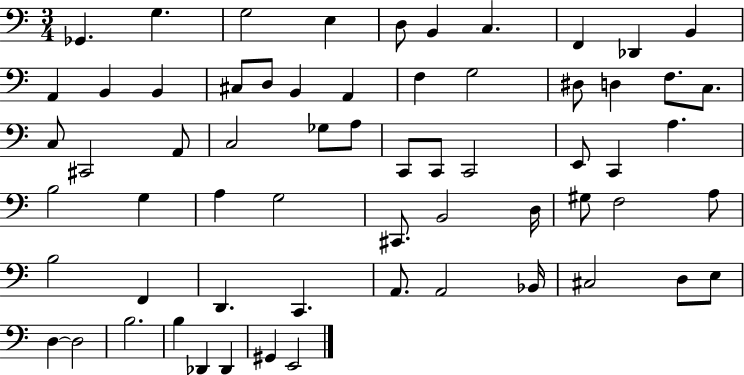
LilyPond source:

{
  \clef bass
  \numericTimeSignature
  \time 3/4
  \key c \major
  ges,4. g4. | g2 e4 | d8 b,4 c4. | f,4 des,4 b,4 | \break a,4 b,4 b,4 | cis8 d8 b,4 a,4 | f4 g2 | dis8 d4 f8. c8. | \break c8 cis,2 a,8 | c2 ges8 a8 | c,8 c,8 c,2 | e,8 c,4 a4. | \break b2 g4 | a4 g2 | cis,8. b,2 d16 | gis8 f2 a8 | \break b2 f,4 | d,4. c,4. | a,8. a,2 bes,16 | cis2 d8 e8 | \break d4~ d2 | b2. | b4 des,4 des,4 | gis,4 e,2 | \break \bar "|."
}